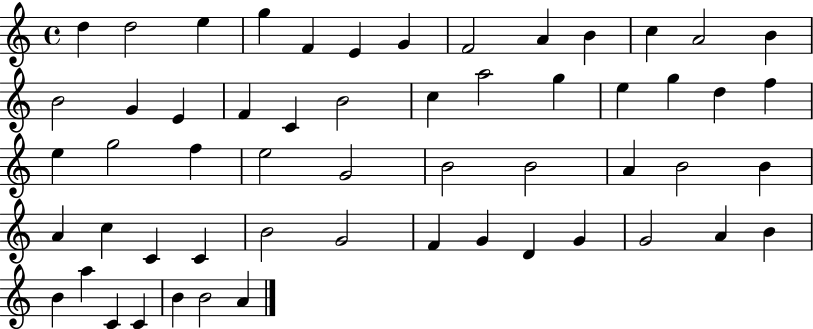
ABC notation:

X:1
T:
M:C
L:1/8
K:C
d2 d4 e2 | g2 F2 E2 G2 | F4 A2 B2 | c2 A4 B2 |
B4 G2 E2 | F2 C2 B4 | c2 a4 g2 | e2 g2 d2 f2 |
e2 g4 f2 | e4 G4 | B4 B4 | A2 B4 B2 |
A2 c2 C2 C2 | B4 G4 | F2 G2 D2 G2 | G4 A2 B2 |
B2 a2 C2 C2 | B2 B4 A2 |]